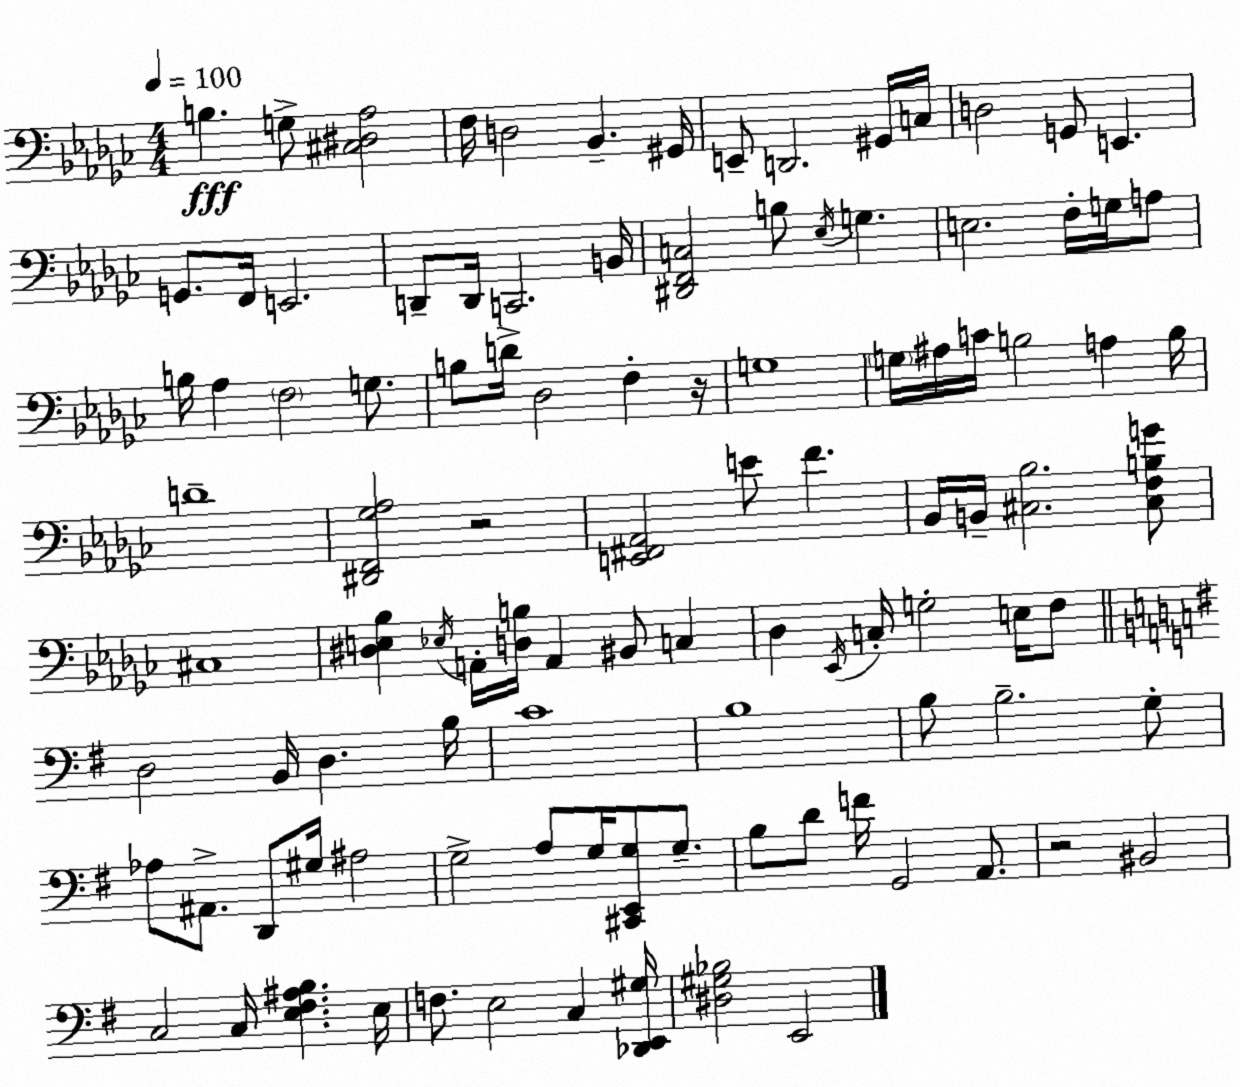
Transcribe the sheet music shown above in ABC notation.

X:1
T:
M:4/4
L:1/8
Q:1/4=100
K:Ebm clef=bass
!fff!=B,3 !accent!=G, [^C,^D,A,]4 | F,/2 =D,4 !tenuto!B,,3 ^G,,/2 | !tenuto!=E,, =D,,6 ^G,,/2 =C,/2 | =D,4 =G,, =E,,3 |
=G,,3/2 F,,/2 =E,,6 | !tenuto!=D,, =D,,/2 =C,,6 =B,,/2 | [^D,,F,,=C,]4 =B, {/E,/2} =G,3 | =E,6 .F,/2 =G,/2 =A, |
=B,/2 A,2 F,4 =G,3/2 | =B, !accent!=D/2 _D,4 .F,2 z/2 | =G,8 | =G,/2 ^A,/2 =C/2 =B,4 =A,2 =B,/2 |
!tenuto!=D8 | [^D,,F,,G,A,]4 z4 | [=E,,^F,,A,,]4 =E =F3 | B,,/2 !tenuto!=B,,/2 [^C,_B,]6 [^C,F,=B,=G] |
^C,8 | [^D,=E,B,]2 {/_E,/2} .=A,,/2 [=D,=B,]/2 =A,,2 ^B,, =C,2 | D,2 {/E,,/2} .=C,/2 .=G,4 =E,/2 F, ||
K:G clef=bass
D,4 B,,/2 D,3 B,/2 | C8 | B,8 | B, !tenuto!B,6 .G, |
_A, !accent!^A,,3/2 D,, ^G,/2 ^A,4 | !accent!G,4 A, G,/2 [^C,,E,,G,] !tenuto!G,3/2 | B, D =F/2 G,,4 A,,3/2 | z4 ^B,,4 |
C,4 C,/2 [E,F,^A,B,]3 E,/2 | =F,3/2 E,4 C,2 [_D,,E,,^G,]/2 | [^D,^G,_B,]4 E,,4 |]